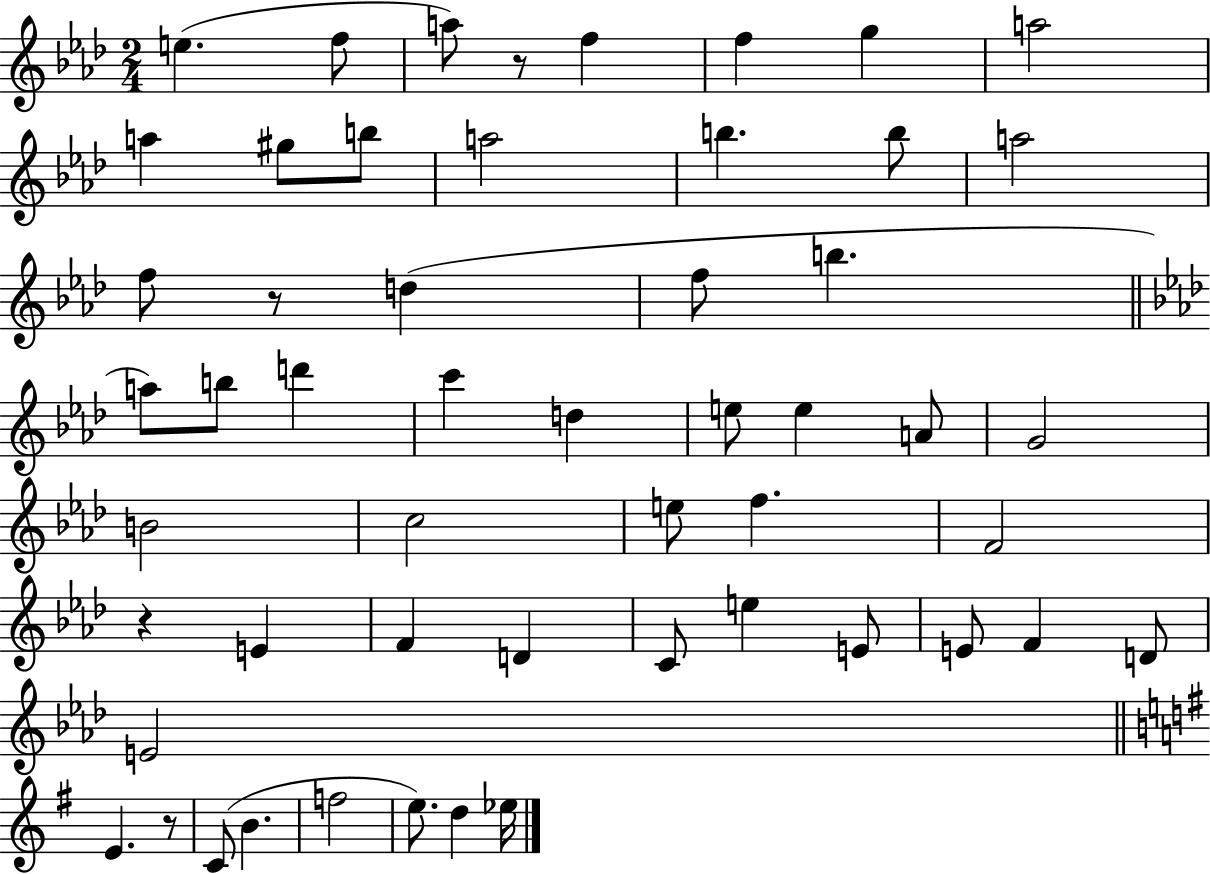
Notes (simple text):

E5/q. F5/e A5/e R/e F5/q F5/q G5/q A5/h A5/q G#5/e B5/e A5/h B5/q. B5/e A5/h F5/e R/e D5/q F5/e B5/q. A5/e B5/e D6/q C6/q D5/q E5/e E5/q A4/e G4/h B4/h C5/h E5/e F5/q. F4/h R/q E4/q F4/q D4/q C4/e E5/q E4/e E4/e F4/q D4/e E4/h E4/q. R/e C4/e B4/q. F5/h E5/e. D5/q Eb5/s